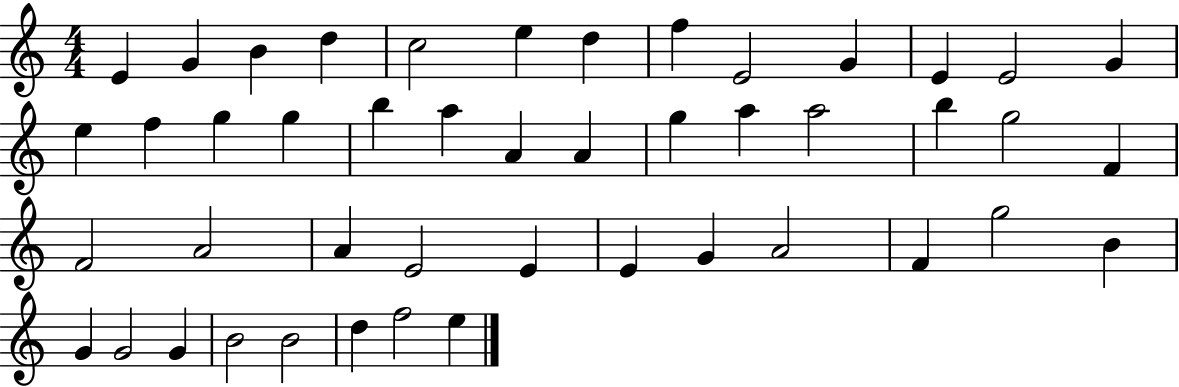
E4/q G4/q B4/q D5/q C5/h E5/q D5/q F5/q E4/h G4/q E4/q E4/h G4/q E5/q F5/q G5/q G5/q B5/q A5/q A4/q A4/q G5/q A5/q A5/h B5/q G5/h F4/q F4/h A4/h A4/q E4/h E4/q E4/q G4/q A4/h F4/q G5/h B4/q G4/q G4/h G4/q B4/h B4/h D5/q F5/h E5/q